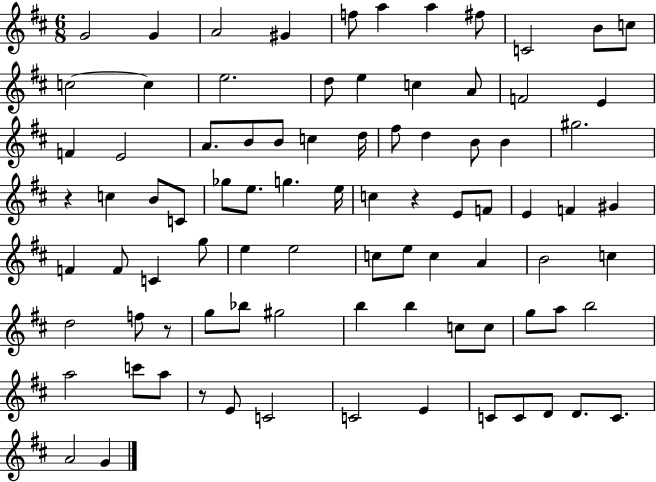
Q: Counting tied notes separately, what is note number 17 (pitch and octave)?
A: C5